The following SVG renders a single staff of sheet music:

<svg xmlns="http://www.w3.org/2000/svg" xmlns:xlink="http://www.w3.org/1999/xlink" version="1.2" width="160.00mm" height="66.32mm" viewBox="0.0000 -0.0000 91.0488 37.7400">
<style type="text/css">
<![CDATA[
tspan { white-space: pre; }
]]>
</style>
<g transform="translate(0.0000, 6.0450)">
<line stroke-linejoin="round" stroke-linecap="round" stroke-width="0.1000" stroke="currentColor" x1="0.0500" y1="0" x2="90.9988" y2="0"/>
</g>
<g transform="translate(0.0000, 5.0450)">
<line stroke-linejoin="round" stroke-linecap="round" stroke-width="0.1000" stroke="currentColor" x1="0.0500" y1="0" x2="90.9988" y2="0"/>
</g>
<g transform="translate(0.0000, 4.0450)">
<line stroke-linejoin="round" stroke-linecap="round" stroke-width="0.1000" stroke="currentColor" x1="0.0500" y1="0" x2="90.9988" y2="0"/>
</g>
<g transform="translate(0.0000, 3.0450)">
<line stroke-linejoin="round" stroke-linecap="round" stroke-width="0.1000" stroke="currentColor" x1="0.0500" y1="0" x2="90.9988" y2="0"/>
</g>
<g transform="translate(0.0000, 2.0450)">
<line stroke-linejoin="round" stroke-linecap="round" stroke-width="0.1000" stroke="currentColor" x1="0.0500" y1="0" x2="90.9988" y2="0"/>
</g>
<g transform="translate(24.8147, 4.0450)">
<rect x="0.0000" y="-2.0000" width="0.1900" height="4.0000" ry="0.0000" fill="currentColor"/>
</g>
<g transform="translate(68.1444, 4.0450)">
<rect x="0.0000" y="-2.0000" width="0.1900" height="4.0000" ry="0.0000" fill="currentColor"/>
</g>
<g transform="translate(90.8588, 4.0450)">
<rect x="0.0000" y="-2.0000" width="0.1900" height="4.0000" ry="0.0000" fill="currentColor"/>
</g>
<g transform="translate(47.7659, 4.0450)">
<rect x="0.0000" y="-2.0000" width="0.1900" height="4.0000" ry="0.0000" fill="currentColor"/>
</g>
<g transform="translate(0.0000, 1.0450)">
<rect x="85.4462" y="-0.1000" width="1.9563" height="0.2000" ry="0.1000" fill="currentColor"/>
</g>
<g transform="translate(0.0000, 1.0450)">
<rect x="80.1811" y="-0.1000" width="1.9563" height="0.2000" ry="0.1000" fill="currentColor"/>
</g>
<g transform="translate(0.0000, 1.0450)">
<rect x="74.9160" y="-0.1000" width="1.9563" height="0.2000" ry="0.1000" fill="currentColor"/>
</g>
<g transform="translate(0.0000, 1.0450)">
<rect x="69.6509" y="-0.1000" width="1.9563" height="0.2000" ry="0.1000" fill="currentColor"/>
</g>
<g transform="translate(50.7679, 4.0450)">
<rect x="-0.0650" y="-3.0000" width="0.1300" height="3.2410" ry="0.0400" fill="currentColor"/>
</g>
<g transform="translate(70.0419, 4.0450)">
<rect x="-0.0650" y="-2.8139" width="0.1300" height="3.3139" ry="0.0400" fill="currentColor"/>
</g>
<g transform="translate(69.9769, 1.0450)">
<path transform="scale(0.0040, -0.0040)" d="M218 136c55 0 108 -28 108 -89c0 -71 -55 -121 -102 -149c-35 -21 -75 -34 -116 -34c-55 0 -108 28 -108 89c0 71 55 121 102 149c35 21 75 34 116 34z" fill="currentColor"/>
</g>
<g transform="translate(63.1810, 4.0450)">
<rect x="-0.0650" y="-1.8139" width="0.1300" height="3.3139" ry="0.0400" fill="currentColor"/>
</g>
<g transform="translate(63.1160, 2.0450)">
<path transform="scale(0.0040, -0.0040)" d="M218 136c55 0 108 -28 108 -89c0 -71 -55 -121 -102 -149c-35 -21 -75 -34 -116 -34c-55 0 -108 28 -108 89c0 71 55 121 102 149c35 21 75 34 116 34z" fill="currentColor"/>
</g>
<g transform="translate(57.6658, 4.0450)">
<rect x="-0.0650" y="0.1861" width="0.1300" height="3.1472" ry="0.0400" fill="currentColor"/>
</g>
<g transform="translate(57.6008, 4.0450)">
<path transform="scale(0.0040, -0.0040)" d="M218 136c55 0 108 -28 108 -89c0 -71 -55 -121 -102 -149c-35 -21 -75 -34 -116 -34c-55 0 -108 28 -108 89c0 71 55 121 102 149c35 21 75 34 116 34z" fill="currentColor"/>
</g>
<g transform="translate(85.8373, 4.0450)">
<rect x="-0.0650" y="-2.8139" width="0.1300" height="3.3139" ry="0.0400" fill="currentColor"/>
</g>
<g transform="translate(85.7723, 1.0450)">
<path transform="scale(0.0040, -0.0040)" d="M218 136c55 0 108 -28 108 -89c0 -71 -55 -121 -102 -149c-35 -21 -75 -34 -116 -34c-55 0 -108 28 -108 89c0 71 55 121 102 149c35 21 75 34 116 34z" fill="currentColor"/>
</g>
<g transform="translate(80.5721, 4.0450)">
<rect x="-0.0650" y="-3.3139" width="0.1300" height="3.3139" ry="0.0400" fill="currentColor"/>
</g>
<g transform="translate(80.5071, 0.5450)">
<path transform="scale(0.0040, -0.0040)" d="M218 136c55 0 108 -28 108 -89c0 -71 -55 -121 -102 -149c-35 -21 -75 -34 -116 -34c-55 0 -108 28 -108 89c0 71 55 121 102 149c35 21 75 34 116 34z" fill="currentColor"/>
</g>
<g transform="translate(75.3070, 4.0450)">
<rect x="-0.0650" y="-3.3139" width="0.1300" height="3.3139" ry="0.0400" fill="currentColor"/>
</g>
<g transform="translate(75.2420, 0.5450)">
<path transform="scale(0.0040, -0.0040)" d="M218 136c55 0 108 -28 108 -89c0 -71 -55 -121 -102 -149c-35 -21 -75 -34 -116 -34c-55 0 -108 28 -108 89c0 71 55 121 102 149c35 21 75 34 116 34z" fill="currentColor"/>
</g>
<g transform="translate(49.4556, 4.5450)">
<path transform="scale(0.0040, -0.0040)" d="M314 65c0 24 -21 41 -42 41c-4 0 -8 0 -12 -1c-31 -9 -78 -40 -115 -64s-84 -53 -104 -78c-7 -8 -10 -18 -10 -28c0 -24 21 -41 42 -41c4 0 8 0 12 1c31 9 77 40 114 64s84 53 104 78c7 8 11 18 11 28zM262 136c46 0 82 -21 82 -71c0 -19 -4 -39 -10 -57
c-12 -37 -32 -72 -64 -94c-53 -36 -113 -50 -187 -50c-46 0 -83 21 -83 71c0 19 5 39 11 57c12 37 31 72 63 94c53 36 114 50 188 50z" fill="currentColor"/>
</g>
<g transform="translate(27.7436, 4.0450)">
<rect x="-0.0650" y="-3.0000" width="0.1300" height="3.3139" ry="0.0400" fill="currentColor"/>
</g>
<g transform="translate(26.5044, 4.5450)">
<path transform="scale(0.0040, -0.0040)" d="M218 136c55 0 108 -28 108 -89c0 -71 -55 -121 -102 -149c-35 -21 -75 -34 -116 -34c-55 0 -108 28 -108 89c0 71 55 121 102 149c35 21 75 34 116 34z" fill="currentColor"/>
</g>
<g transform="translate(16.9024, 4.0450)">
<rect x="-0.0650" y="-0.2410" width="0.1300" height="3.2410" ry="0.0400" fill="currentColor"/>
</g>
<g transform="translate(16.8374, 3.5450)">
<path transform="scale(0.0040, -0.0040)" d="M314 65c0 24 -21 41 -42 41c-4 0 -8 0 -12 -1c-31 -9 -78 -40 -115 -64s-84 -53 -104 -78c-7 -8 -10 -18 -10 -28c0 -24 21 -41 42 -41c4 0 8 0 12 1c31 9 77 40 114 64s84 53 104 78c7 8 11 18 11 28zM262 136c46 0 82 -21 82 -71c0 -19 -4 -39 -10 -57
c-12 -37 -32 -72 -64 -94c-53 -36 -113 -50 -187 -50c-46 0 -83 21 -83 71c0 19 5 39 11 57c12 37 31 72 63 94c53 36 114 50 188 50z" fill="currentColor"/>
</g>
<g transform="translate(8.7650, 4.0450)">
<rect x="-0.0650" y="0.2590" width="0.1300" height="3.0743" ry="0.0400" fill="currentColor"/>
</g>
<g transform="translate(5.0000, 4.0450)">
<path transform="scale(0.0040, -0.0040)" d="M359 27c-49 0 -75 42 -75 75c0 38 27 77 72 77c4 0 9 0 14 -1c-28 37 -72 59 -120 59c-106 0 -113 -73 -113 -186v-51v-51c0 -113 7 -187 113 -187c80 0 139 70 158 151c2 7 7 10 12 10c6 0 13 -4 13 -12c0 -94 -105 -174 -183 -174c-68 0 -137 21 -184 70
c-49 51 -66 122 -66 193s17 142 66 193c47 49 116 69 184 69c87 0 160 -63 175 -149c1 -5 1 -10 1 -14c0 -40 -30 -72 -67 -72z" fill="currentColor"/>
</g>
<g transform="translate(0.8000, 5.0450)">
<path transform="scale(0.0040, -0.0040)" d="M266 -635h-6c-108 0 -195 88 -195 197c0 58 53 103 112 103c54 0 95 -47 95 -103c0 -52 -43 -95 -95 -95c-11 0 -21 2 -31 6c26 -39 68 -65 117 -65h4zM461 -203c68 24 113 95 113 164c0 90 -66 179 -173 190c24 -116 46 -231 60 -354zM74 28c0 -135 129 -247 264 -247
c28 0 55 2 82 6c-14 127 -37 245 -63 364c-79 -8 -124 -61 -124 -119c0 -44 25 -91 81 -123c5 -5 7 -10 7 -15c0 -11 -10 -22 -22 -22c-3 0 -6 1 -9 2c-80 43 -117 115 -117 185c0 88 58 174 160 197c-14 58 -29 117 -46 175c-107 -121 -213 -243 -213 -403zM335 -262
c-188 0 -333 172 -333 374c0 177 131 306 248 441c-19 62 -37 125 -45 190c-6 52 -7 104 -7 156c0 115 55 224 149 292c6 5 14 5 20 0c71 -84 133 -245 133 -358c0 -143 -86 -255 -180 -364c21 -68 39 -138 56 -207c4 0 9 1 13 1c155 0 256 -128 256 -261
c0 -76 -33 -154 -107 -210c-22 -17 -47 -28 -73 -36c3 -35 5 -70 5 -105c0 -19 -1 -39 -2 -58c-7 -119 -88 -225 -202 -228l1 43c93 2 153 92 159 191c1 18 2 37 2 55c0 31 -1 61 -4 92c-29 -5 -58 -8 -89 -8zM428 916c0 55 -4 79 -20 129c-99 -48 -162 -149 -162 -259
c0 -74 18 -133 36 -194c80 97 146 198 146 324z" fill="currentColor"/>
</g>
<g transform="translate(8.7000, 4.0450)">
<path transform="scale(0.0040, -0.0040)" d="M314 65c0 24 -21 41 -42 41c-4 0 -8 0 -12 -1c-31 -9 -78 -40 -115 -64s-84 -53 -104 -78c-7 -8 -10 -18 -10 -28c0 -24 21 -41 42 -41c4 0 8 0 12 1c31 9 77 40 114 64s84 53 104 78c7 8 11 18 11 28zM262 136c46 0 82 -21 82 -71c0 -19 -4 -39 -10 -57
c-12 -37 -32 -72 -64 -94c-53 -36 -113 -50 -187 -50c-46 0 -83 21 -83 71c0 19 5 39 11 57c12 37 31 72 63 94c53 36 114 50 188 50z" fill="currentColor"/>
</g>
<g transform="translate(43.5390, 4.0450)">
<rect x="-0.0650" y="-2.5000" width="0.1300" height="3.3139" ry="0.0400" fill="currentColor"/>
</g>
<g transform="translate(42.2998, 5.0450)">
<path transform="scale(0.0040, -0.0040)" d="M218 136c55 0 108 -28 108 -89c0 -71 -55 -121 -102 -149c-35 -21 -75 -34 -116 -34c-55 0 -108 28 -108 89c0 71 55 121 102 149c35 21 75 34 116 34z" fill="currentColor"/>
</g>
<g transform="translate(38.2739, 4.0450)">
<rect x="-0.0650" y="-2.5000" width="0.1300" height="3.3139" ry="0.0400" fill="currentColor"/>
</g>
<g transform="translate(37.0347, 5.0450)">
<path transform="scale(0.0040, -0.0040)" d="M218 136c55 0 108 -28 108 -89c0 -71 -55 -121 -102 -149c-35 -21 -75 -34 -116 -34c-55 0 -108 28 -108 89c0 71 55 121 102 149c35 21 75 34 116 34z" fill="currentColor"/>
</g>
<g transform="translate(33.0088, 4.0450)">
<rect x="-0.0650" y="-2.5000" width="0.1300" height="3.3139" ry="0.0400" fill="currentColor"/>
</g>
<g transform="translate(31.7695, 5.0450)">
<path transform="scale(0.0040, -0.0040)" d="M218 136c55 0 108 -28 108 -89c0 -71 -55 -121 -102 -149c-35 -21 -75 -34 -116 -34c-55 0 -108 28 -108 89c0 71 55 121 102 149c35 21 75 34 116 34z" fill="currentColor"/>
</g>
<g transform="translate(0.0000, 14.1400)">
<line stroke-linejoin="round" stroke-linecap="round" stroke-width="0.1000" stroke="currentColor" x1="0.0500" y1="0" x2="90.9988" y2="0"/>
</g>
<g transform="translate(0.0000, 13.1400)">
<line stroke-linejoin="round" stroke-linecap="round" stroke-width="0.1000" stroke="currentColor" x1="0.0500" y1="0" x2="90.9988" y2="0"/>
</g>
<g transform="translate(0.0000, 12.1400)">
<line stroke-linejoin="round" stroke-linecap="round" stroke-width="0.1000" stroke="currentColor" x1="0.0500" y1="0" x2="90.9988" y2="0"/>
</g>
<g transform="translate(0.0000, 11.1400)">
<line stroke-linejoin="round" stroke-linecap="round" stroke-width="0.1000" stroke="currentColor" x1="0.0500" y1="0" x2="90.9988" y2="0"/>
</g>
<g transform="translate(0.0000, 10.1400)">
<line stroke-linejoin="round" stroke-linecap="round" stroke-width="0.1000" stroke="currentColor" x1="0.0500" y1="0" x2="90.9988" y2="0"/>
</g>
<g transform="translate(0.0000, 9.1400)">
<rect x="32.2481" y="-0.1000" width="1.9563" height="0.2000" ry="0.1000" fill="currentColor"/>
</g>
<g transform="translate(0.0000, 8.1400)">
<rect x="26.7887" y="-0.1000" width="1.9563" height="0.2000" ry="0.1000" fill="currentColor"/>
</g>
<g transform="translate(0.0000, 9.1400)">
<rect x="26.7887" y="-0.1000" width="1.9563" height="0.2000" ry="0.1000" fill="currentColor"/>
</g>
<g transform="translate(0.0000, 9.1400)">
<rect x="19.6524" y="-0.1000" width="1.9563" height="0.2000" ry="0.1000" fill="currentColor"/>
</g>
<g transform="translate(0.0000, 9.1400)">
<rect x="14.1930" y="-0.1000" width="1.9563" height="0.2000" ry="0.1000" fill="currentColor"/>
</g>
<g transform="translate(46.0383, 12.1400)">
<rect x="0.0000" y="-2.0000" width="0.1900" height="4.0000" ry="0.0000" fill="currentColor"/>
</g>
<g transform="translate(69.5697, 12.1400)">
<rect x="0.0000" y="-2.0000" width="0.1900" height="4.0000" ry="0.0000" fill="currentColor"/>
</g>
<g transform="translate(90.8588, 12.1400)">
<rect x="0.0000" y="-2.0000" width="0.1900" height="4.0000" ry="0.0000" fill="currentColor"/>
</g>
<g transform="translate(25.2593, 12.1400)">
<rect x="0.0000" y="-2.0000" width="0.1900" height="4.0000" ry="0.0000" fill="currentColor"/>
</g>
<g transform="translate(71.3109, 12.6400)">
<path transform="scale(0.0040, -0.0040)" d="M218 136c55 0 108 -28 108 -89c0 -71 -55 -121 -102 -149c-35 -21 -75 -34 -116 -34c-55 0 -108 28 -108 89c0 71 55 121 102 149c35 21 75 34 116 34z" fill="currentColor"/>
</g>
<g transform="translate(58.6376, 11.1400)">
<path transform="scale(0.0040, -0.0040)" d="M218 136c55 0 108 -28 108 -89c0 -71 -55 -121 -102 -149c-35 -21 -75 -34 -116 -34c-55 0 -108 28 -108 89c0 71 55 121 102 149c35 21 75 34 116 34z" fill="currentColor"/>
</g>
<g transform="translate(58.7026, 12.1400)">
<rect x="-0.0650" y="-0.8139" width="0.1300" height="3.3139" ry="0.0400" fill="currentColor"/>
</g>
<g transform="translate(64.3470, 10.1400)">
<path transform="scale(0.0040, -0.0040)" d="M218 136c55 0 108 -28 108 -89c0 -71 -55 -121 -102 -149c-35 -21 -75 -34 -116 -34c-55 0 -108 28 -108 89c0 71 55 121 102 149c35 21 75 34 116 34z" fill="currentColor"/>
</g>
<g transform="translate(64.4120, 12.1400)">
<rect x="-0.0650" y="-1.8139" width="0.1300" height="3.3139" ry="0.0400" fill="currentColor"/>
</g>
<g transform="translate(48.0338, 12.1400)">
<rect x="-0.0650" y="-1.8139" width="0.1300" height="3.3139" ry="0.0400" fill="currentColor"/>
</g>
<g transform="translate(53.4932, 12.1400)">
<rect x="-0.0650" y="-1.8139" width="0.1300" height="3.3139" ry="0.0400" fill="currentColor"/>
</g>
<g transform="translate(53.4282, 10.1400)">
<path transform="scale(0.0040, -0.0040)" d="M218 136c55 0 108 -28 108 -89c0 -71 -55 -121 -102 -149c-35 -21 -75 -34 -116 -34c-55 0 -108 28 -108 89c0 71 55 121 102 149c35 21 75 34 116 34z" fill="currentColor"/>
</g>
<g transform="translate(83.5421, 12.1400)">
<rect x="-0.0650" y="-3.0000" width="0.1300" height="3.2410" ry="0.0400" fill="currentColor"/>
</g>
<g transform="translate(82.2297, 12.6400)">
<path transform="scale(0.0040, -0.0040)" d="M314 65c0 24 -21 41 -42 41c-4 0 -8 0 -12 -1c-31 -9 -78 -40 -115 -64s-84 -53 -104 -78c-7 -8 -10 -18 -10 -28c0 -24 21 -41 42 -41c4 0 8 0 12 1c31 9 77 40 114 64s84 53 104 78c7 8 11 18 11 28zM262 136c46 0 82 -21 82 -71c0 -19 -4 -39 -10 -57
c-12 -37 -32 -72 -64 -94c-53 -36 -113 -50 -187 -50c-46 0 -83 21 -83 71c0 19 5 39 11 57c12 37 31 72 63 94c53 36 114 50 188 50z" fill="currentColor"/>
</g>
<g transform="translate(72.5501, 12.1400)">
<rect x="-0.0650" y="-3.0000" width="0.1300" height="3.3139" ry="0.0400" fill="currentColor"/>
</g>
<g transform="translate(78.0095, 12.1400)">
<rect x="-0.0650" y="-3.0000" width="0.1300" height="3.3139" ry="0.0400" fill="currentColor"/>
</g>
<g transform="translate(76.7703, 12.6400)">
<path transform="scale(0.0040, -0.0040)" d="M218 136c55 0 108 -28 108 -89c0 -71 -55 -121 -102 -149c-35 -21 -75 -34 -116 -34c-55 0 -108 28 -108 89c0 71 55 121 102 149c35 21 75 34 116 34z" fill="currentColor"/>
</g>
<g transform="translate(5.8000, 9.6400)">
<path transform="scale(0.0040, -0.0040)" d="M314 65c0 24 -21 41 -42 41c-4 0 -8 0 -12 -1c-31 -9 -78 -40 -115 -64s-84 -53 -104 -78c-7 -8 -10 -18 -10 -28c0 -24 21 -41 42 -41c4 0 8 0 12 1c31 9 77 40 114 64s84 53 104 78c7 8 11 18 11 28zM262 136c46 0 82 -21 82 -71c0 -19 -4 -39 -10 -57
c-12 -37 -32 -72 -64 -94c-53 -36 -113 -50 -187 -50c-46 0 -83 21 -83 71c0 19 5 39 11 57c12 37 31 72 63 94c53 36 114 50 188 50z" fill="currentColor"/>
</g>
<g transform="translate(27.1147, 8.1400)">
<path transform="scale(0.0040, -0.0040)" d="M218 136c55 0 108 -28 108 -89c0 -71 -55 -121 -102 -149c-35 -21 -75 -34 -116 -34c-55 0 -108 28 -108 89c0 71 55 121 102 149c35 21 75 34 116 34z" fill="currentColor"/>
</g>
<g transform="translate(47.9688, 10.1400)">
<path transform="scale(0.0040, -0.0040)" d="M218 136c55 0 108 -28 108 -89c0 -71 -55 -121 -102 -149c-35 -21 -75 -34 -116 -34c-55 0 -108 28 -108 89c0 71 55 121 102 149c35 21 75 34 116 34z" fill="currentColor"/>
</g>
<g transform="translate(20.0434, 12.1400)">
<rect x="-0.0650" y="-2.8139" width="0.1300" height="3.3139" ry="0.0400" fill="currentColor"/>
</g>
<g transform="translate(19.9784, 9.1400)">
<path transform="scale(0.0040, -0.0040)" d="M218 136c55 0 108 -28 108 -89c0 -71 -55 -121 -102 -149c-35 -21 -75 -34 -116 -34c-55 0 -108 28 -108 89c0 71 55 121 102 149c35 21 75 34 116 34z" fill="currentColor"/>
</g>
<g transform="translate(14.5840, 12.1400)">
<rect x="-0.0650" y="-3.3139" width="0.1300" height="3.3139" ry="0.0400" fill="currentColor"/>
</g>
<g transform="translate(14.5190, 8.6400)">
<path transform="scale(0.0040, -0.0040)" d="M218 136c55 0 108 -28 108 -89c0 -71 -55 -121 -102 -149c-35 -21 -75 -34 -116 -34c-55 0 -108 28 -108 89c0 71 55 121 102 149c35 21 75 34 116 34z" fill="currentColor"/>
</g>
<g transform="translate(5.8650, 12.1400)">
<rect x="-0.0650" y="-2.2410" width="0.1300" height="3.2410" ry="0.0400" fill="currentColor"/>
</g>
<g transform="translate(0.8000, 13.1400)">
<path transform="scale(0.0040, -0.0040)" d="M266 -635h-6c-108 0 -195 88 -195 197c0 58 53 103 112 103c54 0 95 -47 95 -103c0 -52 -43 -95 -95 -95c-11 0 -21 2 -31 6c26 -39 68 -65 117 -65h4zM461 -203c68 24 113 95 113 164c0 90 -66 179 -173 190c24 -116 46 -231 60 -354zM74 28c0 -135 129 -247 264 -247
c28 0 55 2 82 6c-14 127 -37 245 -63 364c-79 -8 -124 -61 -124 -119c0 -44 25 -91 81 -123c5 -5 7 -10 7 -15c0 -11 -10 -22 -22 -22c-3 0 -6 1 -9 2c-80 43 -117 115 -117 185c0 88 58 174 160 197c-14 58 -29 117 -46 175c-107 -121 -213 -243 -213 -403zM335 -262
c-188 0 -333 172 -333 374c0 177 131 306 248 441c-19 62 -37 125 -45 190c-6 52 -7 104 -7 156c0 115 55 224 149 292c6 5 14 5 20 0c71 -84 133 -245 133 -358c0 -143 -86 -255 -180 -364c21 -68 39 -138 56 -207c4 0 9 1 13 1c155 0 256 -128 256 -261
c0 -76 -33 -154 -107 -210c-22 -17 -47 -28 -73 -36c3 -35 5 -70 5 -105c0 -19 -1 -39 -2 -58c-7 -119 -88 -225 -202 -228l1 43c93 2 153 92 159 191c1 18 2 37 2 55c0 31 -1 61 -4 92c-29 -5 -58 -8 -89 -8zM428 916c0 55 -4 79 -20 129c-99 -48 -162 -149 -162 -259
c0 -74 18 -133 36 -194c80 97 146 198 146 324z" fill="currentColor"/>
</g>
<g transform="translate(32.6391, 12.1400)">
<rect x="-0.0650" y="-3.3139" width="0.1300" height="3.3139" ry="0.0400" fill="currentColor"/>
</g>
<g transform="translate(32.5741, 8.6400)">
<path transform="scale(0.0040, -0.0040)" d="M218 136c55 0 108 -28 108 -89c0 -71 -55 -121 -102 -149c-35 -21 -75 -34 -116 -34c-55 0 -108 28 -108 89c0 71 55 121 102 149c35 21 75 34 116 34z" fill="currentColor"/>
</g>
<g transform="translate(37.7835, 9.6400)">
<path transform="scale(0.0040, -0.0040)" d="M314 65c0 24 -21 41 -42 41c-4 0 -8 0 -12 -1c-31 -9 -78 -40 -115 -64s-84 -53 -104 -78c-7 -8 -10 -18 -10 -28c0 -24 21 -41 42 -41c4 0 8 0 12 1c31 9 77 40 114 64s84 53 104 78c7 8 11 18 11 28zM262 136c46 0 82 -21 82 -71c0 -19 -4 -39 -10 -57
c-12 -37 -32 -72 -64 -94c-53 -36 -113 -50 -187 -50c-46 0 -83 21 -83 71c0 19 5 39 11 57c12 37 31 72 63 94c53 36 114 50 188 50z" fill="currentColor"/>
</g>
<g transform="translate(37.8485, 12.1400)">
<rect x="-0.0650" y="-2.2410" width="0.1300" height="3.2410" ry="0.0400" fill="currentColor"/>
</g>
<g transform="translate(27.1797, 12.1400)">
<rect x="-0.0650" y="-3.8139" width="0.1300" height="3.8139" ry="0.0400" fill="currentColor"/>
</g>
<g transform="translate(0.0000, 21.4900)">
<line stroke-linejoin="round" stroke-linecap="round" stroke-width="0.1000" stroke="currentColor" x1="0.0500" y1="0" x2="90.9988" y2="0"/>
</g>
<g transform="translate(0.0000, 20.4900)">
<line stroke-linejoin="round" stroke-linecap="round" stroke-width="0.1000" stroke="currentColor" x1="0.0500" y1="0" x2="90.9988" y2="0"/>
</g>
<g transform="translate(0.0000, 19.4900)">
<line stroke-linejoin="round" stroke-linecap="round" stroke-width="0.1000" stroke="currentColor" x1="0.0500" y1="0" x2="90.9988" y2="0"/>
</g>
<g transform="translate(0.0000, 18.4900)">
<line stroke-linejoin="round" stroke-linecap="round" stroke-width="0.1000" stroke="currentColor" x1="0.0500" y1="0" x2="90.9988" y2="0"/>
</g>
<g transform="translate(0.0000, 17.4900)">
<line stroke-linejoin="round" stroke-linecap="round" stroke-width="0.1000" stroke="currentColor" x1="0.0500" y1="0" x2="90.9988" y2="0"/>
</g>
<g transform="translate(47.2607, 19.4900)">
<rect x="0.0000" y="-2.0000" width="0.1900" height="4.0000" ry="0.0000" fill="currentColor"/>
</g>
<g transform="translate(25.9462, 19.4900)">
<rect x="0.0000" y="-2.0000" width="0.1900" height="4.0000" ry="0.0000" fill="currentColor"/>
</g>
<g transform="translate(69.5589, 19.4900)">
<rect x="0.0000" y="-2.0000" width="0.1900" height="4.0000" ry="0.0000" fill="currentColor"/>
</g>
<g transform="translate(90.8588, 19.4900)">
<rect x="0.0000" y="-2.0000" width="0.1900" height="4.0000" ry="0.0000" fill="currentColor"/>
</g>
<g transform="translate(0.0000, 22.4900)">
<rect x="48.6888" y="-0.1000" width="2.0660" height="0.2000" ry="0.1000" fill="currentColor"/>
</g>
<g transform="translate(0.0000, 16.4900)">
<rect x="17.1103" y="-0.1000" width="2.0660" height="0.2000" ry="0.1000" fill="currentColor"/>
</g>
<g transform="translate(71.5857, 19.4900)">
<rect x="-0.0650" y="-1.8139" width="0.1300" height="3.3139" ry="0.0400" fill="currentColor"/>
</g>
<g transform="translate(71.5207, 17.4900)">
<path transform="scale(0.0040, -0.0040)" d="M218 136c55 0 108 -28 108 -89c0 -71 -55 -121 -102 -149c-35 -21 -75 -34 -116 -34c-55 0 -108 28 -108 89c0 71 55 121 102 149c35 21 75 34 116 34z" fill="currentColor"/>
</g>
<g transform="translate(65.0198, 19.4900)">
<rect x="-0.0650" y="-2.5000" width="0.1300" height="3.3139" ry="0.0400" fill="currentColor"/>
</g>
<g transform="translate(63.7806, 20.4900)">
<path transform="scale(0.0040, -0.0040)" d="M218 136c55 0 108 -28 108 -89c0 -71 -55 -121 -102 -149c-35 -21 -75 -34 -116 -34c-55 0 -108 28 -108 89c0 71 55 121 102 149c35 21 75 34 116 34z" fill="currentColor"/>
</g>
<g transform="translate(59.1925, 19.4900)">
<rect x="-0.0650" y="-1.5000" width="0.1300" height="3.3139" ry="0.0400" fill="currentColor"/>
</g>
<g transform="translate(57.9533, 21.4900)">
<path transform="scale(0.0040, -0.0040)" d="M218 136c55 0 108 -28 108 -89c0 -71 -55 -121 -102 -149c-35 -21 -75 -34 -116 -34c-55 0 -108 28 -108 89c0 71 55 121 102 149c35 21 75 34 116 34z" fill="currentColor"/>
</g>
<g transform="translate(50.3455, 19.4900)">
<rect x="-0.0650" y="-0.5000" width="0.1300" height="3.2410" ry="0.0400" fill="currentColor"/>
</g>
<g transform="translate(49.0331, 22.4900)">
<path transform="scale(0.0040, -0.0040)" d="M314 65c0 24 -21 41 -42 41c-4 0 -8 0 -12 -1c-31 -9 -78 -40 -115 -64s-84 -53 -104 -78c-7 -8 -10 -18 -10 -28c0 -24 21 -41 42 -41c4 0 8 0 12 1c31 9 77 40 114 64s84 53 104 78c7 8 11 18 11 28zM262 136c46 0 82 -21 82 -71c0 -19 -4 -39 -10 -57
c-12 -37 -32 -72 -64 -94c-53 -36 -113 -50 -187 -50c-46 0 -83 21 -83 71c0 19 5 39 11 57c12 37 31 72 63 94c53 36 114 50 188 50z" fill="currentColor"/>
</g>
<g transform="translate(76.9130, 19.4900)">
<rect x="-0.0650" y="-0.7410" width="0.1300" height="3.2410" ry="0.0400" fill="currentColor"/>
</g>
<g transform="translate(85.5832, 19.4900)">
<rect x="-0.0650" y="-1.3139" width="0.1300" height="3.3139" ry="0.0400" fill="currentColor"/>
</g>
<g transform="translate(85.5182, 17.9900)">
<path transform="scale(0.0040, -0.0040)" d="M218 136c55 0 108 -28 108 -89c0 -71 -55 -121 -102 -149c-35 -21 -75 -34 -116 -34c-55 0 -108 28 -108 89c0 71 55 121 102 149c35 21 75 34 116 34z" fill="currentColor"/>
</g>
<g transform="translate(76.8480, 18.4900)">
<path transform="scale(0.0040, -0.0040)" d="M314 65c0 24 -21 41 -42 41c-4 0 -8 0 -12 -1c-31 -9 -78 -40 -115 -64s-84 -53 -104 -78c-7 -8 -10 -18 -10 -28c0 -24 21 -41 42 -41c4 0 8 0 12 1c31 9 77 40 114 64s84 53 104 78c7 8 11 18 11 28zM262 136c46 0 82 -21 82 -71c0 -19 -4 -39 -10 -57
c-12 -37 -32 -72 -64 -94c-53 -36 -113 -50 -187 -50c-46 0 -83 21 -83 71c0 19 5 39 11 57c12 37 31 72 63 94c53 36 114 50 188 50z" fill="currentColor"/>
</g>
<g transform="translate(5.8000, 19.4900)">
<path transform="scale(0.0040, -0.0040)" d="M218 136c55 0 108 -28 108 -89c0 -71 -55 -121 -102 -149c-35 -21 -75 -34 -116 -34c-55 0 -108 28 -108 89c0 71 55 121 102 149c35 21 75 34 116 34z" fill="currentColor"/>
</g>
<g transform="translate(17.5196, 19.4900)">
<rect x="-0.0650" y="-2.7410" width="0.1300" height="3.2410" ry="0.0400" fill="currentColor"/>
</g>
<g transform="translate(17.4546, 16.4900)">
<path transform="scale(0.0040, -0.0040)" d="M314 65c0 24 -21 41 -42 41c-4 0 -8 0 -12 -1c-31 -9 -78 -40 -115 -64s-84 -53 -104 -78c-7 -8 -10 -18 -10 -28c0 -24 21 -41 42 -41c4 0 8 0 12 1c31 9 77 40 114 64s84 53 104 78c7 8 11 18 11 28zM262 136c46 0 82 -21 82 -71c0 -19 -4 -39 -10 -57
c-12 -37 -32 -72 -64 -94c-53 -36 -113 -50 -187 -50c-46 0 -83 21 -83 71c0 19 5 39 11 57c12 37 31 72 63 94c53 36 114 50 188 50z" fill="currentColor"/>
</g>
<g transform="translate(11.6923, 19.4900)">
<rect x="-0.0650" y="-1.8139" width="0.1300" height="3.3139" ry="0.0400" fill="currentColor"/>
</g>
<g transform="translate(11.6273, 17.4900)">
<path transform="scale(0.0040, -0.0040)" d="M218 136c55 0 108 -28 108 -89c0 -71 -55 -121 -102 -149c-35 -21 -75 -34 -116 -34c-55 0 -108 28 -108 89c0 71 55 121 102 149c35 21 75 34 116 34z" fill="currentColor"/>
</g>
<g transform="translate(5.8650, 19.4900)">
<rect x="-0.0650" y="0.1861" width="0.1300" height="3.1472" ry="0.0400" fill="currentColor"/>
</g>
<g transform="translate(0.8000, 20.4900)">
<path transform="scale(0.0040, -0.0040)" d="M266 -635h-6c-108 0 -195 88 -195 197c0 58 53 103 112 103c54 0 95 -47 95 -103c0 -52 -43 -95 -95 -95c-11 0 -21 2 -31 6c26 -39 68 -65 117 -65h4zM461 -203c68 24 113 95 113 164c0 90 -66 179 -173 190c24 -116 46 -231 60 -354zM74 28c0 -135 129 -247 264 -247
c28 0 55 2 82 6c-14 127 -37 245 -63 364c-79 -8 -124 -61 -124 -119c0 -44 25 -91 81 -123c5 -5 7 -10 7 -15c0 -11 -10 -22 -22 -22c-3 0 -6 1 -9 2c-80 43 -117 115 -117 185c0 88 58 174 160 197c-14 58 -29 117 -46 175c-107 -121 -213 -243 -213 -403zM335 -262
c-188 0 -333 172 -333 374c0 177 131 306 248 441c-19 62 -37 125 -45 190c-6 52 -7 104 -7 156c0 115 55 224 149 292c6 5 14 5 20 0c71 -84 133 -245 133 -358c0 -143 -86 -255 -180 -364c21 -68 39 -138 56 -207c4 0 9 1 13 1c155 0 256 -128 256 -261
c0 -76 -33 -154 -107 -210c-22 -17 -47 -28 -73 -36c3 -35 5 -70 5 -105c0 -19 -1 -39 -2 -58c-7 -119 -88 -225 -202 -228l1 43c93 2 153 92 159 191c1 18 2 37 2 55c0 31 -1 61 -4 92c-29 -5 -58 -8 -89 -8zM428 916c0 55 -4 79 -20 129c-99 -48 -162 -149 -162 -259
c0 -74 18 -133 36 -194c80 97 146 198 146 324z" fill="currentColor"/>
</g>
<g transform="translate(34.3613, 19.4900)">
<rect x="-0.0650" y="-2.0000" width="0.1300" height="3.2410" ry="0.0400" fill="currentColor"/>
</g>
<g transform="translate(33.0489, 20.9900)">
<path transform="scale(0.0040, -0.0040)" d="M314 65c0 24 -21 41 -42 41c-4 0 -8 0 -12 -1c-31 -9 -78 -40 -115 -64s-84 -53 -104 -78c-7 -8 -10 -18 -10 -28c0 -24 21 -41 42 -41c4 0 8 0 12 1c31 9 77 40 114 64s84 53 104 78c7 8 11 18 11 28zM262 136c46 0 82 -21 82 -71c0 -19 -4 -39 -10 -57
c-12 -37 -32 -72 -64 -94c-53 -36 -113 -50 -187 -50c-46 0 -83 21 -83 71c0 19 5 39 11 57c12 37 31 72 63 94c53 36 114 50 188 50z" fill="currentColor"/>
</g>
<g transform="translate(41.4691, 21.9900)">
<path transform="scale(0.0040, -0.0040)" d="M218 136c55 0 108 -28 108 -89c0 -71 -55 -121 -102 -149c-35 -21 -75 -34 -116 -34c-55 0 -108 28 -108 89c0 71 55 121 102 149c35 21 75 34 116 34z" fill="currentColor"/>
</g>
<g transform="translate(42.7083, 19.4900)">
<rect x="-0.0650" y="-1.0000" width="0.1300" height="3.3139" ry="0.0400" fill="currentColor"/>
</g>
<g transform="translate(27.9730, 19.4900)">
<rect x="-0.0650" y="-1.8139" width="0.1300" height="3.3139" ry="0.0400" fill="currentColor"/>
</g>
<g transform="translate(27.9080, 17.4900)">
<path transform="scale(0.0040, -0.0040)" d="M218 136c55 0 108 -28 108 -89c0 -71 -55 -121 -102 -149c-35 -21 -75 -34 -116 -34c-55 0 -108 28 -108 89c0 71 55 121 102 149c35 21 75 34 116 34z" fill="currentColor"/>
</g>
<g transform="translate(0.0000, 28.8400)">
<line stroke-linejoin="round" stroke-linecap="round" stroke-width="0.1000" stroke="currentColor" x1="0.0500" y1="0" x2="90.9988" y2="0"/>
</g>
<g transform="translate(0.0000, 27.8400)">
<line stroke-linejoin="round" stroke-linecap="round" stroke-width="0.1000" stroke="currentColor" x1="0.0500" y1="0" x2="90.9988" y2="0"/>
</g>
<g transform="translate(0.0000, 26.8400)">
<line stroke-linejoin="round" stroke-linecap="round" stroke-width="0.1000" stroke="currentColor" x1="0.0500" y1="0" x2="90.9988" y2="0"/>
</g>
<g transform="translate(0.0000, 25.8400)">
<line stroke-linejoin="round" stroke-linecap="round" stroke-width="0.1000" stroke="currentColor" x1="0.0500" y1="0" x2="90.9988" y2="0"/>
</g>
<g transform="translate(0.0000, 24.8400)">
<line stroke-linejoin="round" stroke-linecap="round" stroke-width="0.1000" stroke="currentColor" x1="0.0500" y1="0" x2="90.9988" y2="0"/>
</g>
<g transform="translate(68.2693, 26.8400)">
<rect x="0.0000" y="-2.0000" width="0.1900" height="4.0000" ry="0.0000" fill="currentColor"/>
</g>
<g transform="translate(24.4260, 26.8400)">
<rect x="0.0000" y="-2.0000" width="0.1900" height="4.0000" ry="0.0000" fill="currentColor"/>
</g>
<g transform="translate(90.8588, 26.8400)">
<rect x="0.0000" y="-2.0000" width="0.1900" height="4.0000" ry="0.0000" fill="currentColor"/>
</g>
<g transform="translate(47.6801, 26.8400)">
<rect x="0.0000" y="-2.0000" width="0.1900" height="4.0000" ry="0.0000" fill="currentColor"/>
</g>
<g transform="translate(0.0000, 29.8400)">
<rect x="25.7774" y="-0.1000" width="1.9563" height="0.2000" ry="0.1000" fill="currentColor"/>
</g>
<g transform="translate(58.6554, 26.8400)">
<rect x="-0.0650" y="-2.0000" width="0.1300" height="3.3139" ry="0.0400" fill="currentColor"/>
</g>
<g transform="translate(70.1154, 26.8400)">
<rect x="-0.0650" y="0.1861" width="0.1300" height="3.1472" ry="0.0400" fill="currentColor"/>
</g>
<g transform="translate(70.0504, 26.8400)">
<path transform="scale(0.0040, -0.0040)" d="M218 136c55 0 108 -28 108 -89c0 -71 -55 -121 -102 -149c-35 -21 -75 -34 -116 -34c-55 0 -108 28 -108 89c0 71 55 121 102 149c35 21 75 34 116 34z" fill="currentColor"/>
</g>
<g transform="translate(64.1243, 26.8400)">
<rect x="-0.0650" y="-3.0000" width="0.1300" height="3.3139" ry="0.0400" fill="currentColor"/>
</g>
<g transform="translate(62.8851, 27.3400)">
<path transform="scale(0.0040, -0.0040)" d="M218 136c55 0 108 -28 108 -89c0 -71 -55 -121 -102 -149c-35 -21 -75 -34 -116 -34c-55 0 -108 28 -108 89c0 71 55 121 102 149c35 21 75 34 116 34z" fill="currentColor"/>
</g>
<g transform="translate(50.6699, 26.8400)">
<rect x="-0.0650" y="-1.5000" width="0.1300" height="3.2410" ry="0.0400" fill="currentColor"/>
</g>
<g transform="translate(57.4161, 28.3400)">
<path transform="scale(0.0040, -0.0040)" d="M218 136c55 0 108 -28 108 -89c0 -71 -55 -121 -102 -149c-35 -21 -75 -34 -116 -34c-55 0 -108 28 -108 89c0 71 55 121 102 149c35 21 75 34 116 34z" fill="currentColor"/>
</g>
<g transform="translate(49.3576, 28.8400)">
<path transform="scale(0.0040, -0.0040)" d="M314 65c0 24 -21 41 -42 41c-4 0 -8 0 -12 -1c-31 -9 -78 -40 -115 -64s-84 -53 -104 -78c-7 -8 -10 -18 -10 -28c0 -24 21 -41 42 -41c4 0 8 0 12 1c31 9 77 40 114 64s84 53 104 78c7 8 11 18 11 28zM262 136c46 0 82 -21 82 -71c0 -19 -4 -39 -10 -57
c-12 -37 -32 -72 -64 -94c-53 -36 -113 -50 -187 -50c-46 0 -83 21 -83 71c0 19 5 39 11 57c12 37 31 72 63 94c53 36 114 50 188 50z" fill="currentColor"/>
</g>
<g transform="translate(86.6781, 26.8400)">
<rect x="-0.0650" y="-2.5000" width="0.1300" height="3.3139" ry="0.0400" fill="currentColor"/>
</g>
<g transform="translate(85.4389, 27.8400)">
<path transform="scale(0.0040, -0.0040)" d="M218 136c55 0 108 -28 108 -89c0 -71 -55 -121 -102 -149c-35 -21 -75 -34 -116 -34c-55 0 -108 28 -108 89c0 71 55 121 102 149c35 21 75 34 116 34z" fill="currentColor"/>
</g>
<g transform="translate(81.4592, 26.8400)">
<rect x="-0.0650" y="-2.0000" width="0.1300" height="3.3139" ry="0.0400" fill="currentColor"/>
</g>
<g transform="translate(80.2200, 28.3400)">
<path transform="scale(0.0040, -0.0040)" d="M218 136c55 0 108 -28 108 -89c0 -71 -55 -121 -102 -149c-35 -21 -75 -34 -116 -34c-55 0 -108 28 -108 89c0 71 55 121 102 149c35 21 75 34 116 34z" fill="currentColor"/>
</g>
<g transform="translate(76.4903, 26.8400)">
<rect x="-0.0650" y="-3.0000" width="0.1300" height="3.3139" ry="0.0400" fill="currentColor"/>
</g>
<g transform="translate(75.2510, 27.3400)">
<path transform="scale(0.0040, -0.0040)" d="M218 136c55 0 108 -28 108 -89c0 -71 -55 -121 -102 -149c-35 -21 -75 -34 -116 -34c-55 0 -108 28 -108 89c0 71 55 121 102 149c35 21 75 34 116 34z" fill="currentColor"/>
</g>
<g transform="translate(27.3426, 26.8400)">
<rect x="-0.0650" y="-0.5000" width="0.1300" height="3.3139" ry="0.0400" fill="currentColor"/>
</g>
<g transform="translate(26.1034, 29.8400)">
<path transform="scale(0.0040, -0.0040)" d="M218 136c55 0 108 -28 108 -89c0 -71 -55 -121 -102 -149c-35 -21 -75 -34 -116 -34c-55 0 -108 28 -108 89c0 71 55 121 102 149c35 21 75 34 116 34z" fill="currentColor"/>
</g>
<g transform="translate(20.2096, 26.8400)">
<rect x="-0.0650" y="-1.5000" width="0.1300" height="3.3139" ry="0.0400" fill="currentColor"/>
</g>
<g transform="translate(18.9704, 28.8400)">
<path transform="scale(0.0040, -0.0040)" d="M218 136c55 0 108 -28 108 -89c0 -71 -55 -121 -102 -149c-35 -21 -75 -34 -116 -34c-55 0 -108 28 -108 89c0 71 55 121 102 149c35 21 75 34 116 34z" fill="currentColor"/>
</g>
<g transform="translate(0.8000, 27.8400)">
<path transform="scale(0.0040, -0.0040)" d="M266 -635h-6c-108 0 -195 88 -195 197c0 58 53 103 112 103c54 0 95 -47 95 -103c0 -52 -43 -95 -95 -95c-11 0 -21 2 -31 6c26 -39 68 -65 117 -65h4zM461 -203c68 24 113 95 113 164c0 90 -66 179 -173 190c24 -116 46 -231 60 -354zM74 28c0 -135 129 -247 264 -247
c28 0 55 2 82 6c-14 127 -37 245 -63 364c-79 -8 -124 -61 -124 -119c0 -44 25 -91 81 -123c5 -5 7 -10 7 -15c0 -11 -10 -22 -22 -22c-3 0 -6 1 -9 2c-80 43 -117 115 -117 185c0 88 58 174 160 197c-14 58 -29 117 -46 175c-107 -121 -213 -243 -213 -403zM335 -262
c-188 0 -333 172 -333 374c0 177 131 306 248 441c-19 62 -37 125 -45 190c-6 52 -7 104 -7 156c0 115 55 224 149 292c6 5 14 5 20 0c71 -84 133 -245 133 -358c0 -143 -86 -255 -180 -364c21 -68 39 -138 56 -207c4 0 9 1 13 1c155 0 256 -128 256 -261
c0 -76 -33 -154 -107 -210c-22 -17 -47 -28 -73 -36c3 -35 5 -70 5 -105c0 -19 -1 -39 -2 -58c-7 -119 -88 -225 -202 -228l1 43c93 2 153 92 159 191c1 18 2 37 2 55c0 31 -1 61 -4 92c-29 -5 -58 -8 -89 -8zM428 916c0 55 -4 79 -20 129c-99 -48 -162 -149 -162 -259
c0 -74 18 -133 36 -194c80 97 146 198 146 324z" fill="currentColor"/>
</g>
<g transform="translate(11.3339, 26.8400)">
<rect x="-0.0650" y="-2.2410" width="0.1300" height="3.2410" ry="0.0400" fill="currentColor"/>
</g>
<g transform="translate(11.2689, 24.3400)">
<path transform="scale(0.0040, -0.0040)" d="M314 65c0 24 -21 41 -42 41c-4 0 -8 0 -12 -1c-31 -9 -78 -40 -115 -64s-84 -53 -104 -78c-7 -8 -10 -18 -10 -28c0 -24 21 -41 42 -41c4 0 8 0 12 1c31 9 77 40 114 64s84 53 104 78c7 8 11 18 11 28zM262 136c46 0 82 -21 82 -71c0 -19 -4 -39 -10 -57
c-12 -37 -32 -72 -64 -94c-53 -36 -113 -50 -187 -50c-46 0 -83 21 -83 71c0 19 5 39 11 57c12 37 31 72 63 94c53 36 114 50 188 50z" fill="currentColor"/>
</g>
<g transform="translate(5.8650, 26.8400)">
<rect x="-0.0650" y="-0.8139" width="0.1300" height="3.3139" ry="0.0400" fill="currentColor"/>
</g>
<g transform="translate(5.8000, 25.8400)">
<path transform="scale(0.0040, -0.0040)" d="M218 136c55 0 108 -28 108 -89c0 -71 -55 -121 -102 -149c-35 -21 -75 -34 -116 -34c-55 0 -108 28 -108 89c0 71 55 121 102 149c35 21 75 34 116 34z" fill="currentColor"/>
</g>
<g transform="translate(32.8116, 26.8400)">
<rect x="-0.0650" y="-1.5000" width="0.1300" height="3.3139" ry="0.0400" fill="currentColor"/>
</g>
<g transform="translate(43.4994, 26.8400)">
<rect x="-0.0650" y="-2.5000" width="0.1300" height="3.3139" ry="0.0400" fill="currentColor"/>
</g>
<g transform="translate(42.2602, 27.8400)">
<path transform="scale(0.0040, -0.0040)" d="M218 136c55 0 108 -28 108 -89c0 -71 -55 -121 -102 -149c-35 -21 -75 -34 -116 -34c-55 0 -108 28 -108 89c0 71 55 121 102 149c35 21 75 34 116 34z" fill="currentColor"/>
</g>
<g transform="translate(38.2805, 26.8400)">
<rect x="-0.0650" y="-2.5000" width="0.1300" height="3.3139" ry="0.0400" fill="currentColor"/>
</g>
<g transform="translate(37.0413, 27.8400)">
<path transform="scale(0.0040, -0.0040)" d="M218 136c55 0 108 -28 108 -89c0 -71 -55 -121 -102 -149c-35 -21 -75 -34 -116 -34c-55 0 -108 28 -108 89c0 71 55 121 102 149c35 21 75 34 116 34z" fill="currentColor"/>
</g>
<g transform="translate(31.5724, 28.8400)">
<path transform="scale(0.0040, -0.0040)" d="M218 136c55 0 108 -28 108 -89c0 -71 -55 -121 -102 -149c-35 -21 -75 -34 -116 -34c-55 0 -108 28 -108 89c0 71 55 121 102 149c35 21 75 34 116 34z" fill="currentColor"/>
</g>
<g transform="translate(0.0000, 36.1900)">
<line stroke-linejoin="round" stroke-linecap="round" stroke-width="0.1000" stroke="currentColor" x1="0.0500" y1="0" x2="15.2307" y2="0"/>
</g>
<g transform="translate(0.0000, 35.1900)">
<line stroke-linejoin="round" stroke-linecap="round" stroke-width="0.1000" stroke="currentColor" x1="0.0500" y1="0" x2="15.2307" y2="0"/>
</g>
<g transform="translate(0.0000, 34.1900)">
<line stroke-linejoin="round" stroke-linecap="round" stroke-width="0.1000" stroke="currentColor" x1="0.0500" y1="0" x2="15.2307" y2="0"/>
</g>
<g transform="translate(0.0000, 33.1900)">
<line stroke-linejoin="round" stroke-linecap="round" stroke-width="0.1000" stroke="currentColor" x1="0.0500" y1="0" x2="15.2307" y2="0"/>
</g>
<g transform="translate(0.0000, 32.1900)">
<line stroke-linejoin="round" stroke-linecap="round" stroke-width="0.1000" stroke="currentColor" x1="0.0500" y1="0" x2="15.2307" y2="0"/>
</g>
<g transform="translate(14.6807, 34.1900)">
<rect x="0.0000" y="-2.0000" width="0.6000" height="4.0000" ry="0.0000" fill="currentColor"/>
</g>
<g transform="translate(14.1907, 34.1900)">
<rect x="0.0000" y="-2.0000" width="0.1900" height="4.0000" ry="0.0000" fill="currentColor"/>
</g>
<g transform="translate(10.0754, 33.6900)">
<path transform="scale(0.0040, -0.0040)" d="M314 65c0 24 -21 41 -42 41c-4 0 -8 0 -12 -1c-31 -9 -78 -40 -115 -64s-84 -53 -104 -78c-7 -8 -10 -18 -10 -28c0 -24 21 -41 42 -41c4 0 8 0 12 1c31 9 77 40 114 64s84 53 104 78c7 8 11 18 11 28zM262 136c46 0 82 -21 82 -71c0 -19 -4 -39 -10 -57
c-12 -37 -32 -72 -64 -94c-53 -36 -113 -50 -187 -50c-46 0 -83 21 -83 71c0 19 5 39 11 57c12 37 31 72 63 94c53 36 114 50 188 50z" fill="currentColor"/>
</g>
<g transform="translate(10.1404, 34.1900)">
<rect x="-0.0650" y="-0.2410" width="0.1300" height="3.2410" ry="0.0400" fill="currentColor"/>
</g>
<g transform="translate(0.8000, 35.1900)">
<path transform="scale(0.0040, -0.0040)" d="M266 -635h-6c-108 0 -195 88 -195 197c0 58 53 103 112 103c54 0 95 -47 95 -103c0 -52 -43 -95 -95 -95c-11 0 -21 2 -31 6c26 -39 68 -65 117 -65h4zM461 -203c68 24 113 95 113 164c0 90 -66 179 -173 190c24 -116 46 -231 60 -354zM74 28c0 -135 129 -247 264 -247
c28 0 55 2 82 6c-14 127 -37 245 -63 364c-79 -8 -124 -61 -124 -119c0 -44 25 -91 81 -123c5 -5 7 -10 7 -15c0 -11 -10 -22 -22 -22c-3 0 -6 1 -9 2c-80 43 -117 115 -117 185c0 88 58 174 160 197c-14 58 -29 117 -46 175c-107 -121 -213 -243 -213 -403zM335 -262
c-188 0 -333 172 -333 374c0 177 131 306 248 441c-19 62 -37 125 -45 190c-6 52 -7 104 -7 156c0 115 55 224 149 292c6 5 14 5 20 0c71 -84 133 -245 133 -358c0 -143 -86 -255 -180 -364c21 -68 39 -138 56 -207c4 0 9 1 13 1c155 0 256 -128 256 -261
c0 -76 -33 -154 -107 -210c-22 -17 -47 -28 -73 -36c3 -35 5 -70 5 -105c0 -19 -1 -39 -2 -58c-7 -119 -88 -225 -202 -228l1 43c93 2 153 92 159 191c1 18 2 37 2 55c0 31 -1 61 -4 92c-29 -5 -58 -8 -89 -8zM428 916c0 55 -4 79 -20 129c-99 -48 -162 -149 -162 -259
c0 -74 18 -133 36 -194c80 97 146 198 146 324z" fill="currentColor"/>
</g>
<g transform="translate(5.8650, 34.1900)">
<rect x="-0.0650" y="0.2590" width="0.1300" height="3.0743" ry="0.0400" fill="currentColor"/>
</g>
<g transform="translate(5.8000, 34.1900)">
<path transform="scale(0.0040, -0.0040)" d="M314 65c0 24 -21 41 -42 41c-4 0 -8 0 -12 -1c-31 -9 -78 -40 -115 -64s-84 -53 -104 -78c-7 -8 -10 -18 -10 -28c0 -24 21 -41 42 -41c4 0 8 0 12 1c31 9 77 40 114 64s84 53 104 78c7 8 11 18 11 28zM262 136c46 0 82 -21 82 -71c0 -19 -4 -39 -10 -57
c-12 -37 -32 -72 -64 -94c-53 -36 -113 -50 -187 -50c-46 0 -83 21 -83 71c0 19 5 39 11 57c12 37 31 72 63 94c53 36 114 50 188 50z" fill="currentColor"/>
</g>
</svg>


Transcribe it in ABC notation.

X:1
T:
M:C
L:1/8
K:C
B4 c4 | A2 G2 G2 G2 | A4 B2 f2 | a2 b2 b2 a2 |
g4 b2 a2 | c'2 b2 g4 | f2 f2 d2 f2 | A2 A2 A4 |
B2 f2 a4 | f2 F4 D2 | C4 E2 G2 | f2 d4 e2 |
d2 g4 E2 | C2 E2 G2 G2 | E4 F2 A2 | B2 A2 F2 G2 |
B4 c4 |]